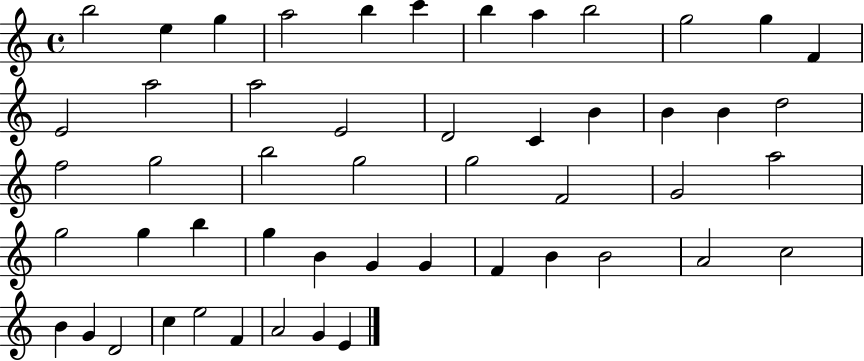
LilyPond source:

{
  \clef treble
  \time 4/4
  \defaultTimeSignature
  \key c \major
  b''2 e''4 g''4 | a''2 b''4 c'''4 | b''4 a''4 b''2 | g''2 g''4 f'4 | \break e'2 a''2 | a''2 e'2 | d'2 c'4 b'4 | b'4 b'4 d''2 | \break f''2 g''2 | b''2 g''2 | g''2 f'2 | g'2 a''2 | \break g''2 g''4 b''4 | g''4 b'4 g'4 g'4 | f'4 b'4 b'2 | a'2 c''2 | \break b'4 g'4 d'2 | c''4 e''2 f'4 | a'2 g'4 e'4 | \bar "|."
}